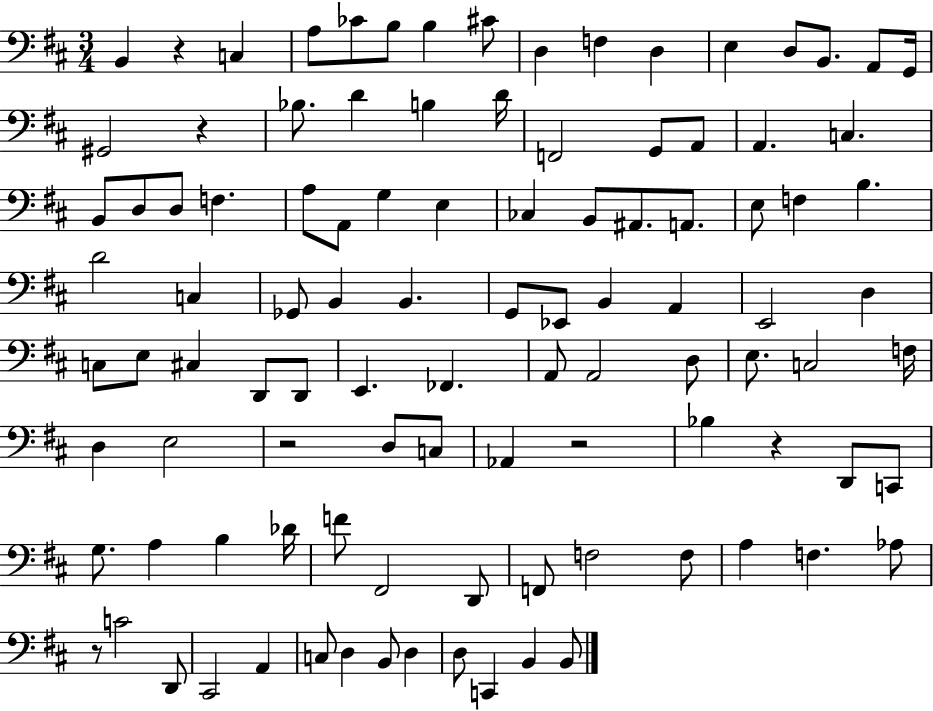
X:1
T:
M:3/4
L:1/8
K:D clef=bass
B,,2 z2 =C,2 | A, _C B, B,2 ^C | D,2 =F,2 D,2 | E,2 D, B,,3/2 A,, G,,/2 |
^G,,4 z2 | _B,3/2 D2 =B,2 D/2 | =F,,4 G,, A,, | A,,3 =C,3 |
B,, D, D, =F,3 | A, A,, G,2 E,2 | _C,2 B,, ^A,,3/2 =A,,3/2 | E, =F,2 B,3 |
D4 =C,2 | _G,, B,,2 B,,3 | G,, _E,, B,,2 A,,2 | E,,4 D,2 |
=C, E, ^C,2 D,, D,, | E,,3 _F,,3 | A,, A,,4 D, | E,3/2 =C,4 =F,/2 |
D,2 E,4 | z4 D, =C, | _A,,2 z4 | _B,2 z2 D,, =C,, |
G,3/2 A,2 B,2 _D/2 | =F ^F,,4 D,, | =F,, =F,4 =F, | A,2 =F,3 _A, |
z =C4 D,, | C,,4 A,,2 | =C, D,2 B,, D,2 | D, =C,,2 B,,2 B,, |]